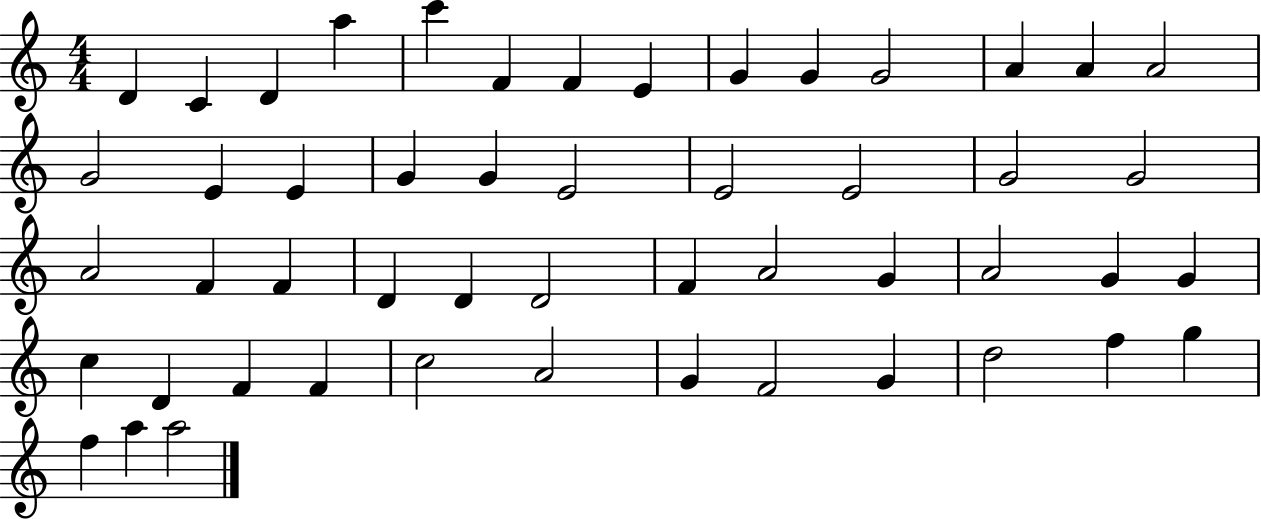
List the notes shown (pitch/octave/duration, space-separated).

D4/q C4/q D4/q A5/q C6/q F4/q F4/q E4/q G4/q G4/q G4/h A4/q A4/q A4/h G4/h E4/q E4/q G4/q G4/q E4/h E4/h E4/h G4/h G4/h A4/h F4/q F4/q D4/q D4/q D4/h F4/q A4/h G4/q A4/h G4/q G4/q C5/q D4/q F4/q F4/q C5/h A4/h G4/q F4/h G4/q D5/h F5/q G5/q F5/q A5/q A5/h